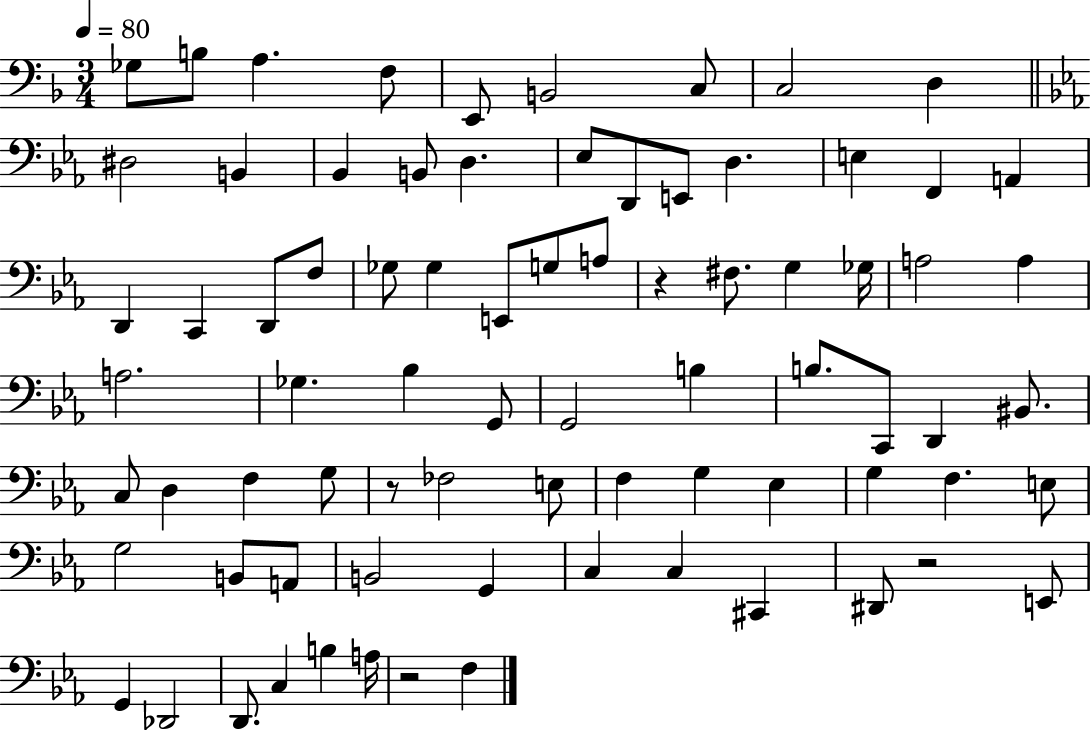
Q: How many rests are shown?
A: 4